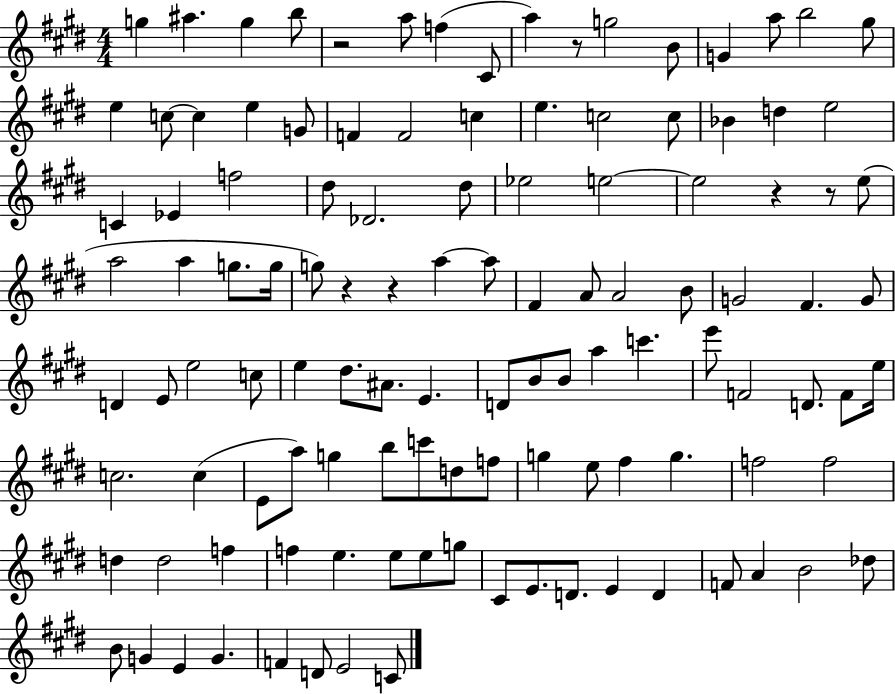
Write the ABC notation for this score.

X:1
T:
M:4/4
L:1/8
K:E
=g2 ^a3 =g2 b | z4 a (=f2 C | a2) z =g4 B | =G2 a b4 ^g |
e2 =c- =c2 e2 =G | =F2 =F4 =c2 | e3 =c4 =c | _B2 =d2 e4 |
=C2 _E2 =f4 | d _D6 ^d | _e4 =e4- | e4 z2 z (e |
a4 a2 =g3/2 =g/2 | =g) z2 z2 a2- a | F2 A A4 B | =G4 F3 =G |
=D2 E e4 =c | e2 d3/2 ^A3/2 E3 | =D B B a2 =c'3 | e' =F4 =D3/2 =F e/2 |
=c6 (=c2 | E a) =g2 b =c' =d =f | =g2 e f2 =g3 | =f4 =f4 |
=d2 =d4 =f2 | =f2 e3 e e =g | C E3/2 =D3/2 E2 =D2 | =F A2 B4 _d |
B =G2 E2 =G3 | =F2 =D E4 =C |]